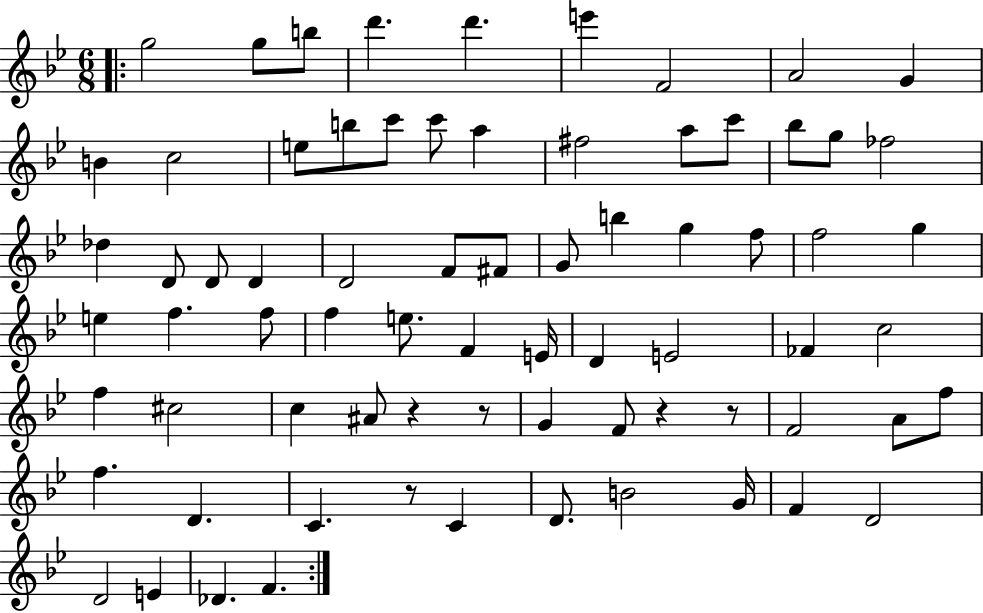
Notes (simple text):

G5/h G5/e B5/e D6/q. D6/q. E6/q F4/h A4/h G4/q B4/q C5/h E5/e B5/e C6/e C6/e A5/q F#5/h A5/e C6/e Bb5/e G5/e Fb5/h Db5/q D4/e D4/e D4/q D4/h F4/e F#4/e G4/e B5/q G5/q F5/e F5/h G5/q E5/q F5/q. F5/e F5/q E5/e. F4/q E4/s D4/q E4/h Fb4/q C5/h F5/q C#5/h C5/q A#4/e R/q R/e G4/q F4/e R/q R/e F4/h A4/e F5/e F5/q. D4/q. C4/q. R/e C4/q D4/e. B4/h G4/s F4/q D4/h D4/h E4/q Db4/q. F4/q.